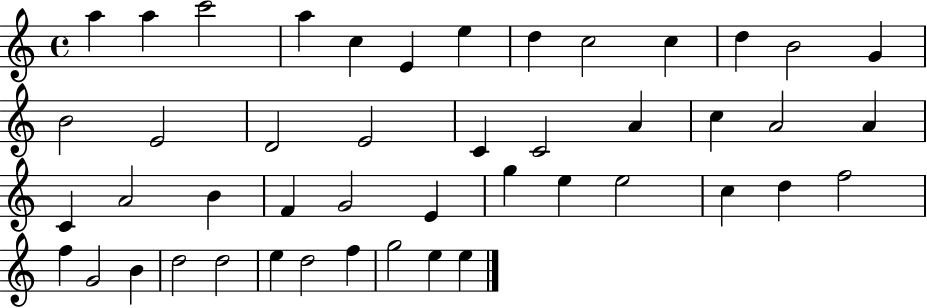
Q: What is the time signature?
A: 4/4